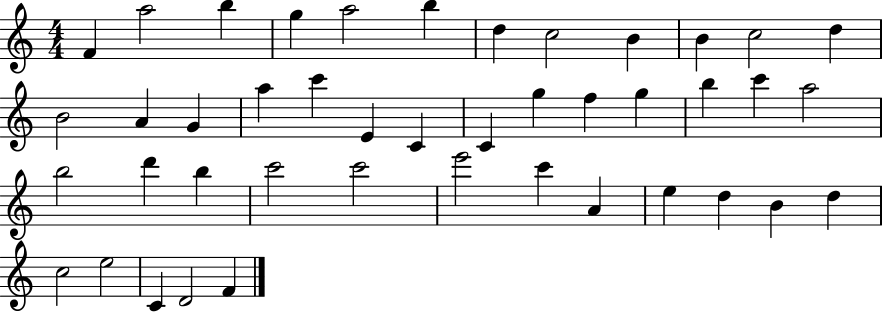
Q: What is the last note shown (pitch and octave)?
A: F4